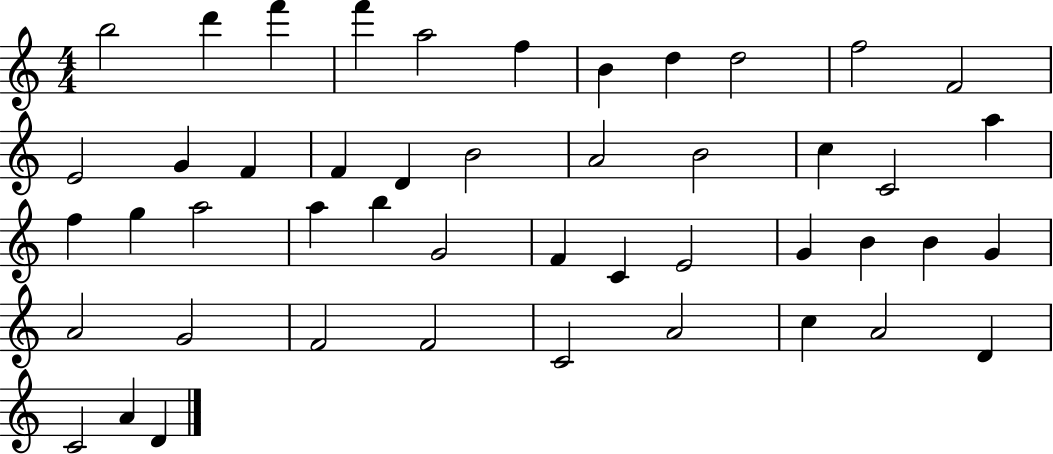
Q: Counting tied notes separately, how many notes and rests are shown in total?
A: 47